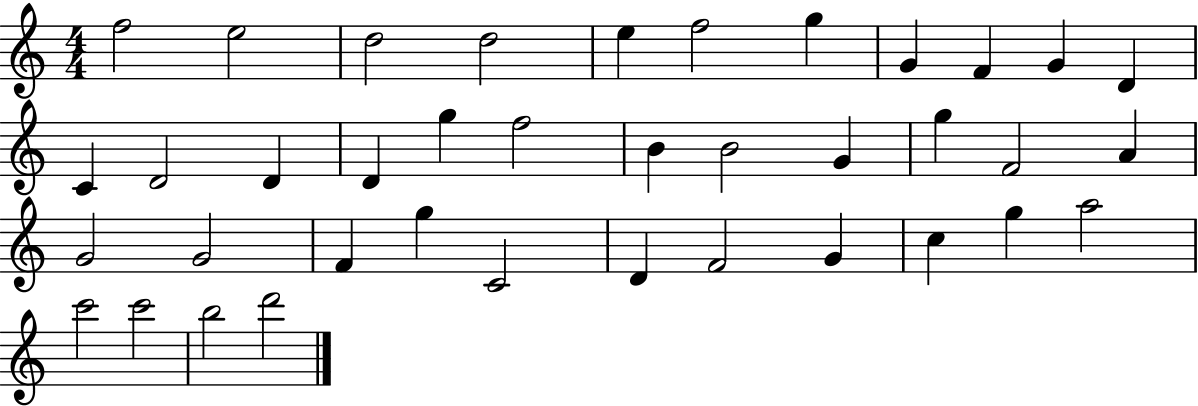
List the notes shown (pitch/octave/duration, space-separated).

F5/h E5/h D5/h D5/h E5/q F5/h G5/q G4/q F4/q G4/q D4/q C4/q D4/h D4/q D4/q G5/q F5/h B4/q B4/h G4/q G5/q F4/h A4/q G4/h G4/h F4/q G5/q C4/h D4/q F4/h G4/q C5/q G5/q A5/h C6/h C6/h B5/h D6/h